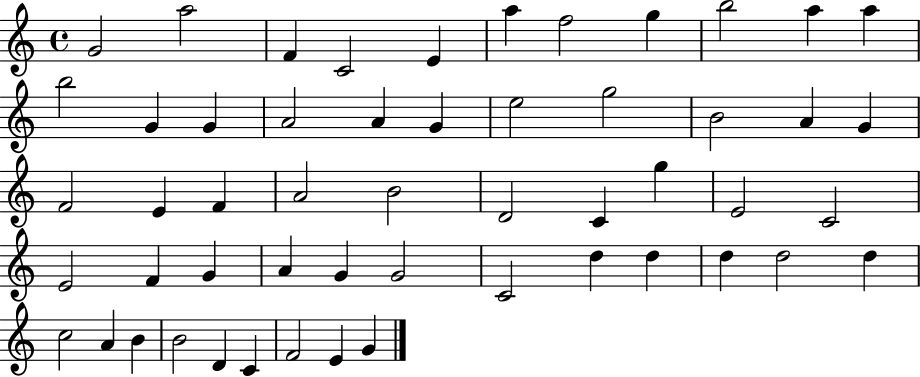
G4/h A5/h F4/q C4/h E4/q A5/q F5/h G5/q B5/h A5/q A5/q B5/h G4/q G4/q A4/h A4/q G4/q E5/h G5/h B4/h A4/q G4/q F4/h E4/q F4/q A4/h B4/h D4/h C4/q G5/q E4/h C4/h E4/h F4/q G4/q A4/q G4/q G4/h C4/h D5/q D5/q D5/q D5/h D5/q C5/h A4/q B4/q B4/h D4/q C4/q F4/h E4/q G4/q